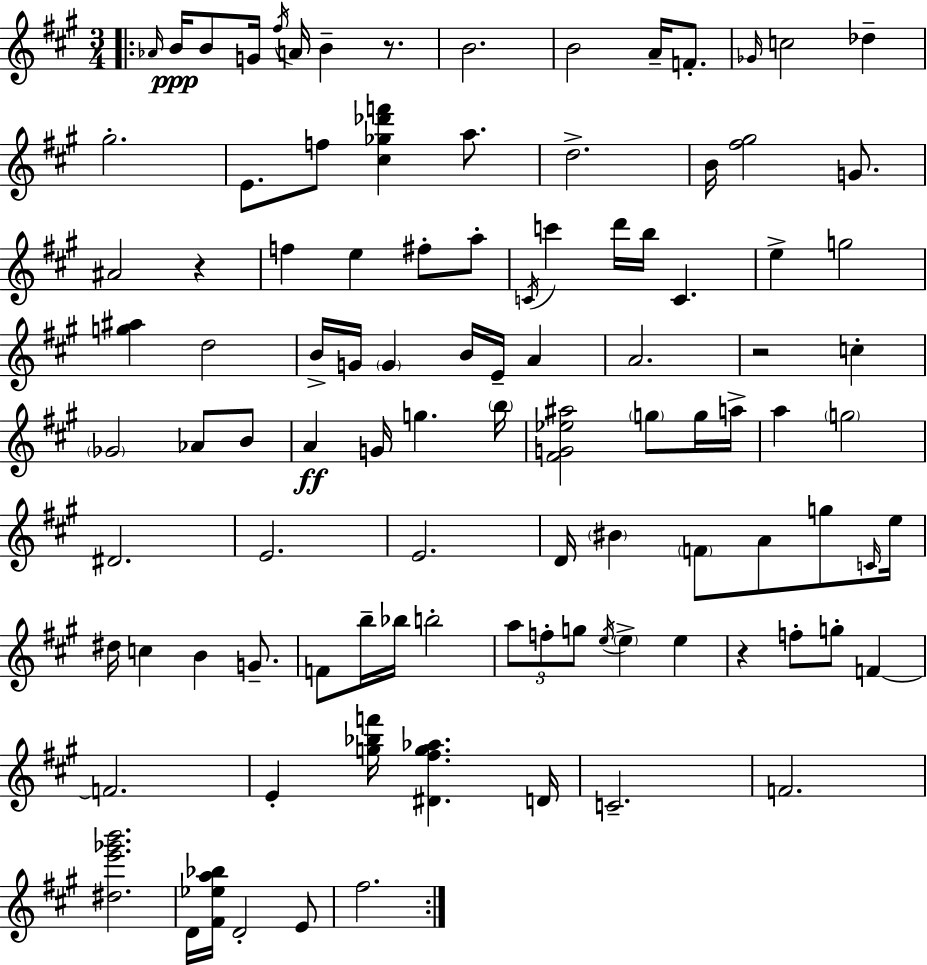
{
  \clef treble
  \numericTimeSignature
  \time 3/4
  \key a \major
  \repeat volta 2 { \bar ".|:" \grace { aes'16 }\ppp b'16 b'8 g'16 \acciaccatura { fis''16 } a'16 b'4-- r8. | b'2. | b'2 a'16-- f'8.-. | \grace { ges'16 } c''2 des''4-- | \break gis''2.-. | e'8. f''8 <cis'' ges'' des''' f'''>4 a''8. | d''2.-> | b'16 <fis'' gis''>2 g'8. | \break ais'2 r4 | f''4 e''4 fis''8-. a''8-. | \acciaccatura { c'16 } c'''4 d'''16 b''16 c'4. | e''4-> g''2 | \break <g'' ais''>4 d''2 | b'16-> g'16 \parenthesize g'4 b'16 e'16-- a'4 | a'2. | r2 c''4-. | \break \parenthesize ges'2 aes'8 b'8 | a'4\ff g'16 g''4. \parenthesize b''16 | <fis' g' ees'' ais''>2 \parenthesize g''8 g''16 a''16-> | a''4 \parenthesize g''2 | \break dis'2. | e'2. | e'2. | d'16 \parenthesize bis'4 \parenthesize f'8 a'8 g''8 \grace { c'16 } e''16 | \break dis''16 c''4 b'4 g'8.-- | f'8 b''16-- bes''16 b''2-. | \tuplet 3/2 { a''8 f''8-. g''8 } \acciaccatura { e''16 } \parenthesize e''4-> e''4 | r4 f''8-. g''8-. f'4~ | \break f'2. | e'4-. <g'' bes'' f'''>16 <dis' fis'' g'' aes''>4. d'16 | c'2.-- | f'2. | \break <dis'' e''' ges''' b'''>2. | d'16 <fis' ees'' a'' bes''>16 d'2-. e'8 | fis''2. | }
}